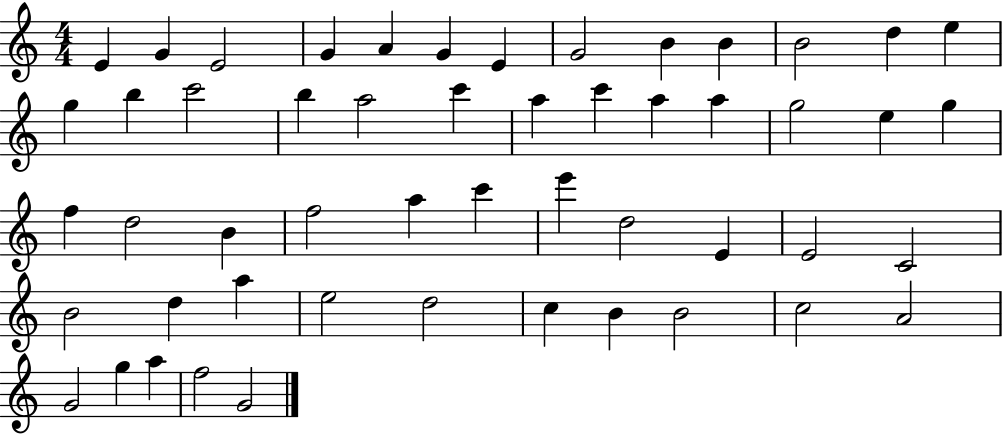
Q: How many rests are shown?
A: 0